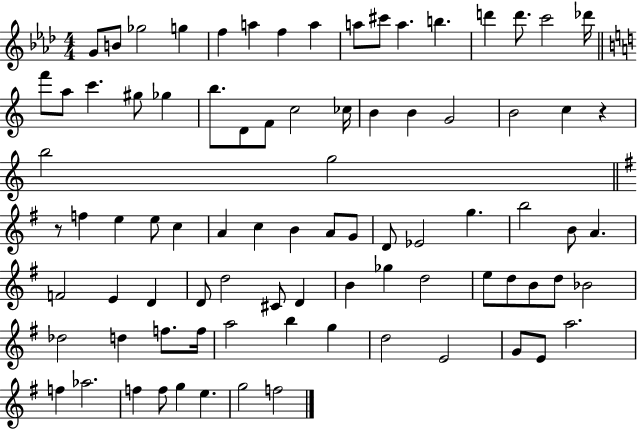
X:1
T:
M:4/4
L:1/8
K:Ab
G =B _g4 =g2 | f2 =a2 f2 =a2 | =a ^c' =a3 =b3 | =d'2 =d'3/2 c'4 _d'/2 ||
K:C
f' a c'3 ^g _g2 | b3/2 D F c4 _c/2 | B2 B2 G4 | B4 c2 z2 |
b4 g4 ||
K:G
z =f2 e2 e c2 | A2 c2 B2 A G | D _E4 g3 | b4 B A3 |
=F4 E2 D2 | D d4 ^C D2 | B2 _g2 d4 | e d B d _B4 |
_d4 =d2 =f3/2 =f/2 | a4 b2 g2 | d4 E4 | G E a6 |
=f2 _a6 | =f2 =f g2 e3 | g4 =f4 |]